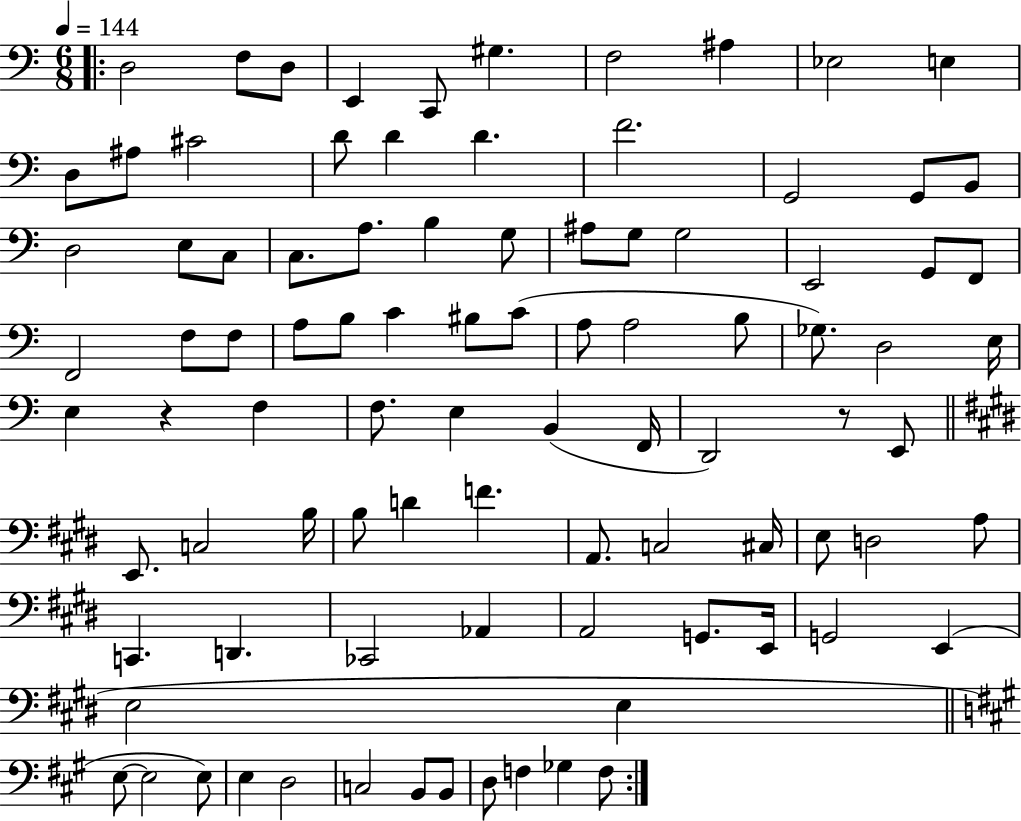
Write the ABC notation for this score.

X:1
T:
M:6/8
L:1/8
Q:1/4=144
K:C clef=bass
|: D,4 F, D, | E,,2 C,, ^G,3 | F,4 ^A,2 | _E,4 =E,2 |
D, ^A, ^C4 | D D2 D3 | F6 | G,,4 G,, B,, |
D,4 E, C, | C,3/2 A,3/2 B,2 G, | ^A, G, G,4 | E,,4 G,, F,, |
F,,4 F, F, | A, B, C2 ^B, (C | A, A,4 B, | _G,3/2) D,4 E,/2 |
E,2 z2 F,2 | F,3/2 E,2 (B,,2 F,,/2 | D,,4) z E,, ||
K:E clef=bass
E,,3/2 =C,4 B,/2 | B, =D2 =F3 | A,,3/2 =C,4 ^C,/2 | E, =D,4 A, |
=C,,3 =D,,3 | _C,,4 _A,,2 | A,,4 =G,,3/2 E,,/2 | =G,,4 (E,,2 |
E,4 E,2 ||
K:A clef=bass
E,- E,4 E,) | E,2 D,4 | =C,4 B,, B,, | D, =F,2 _G,2 =F, :|